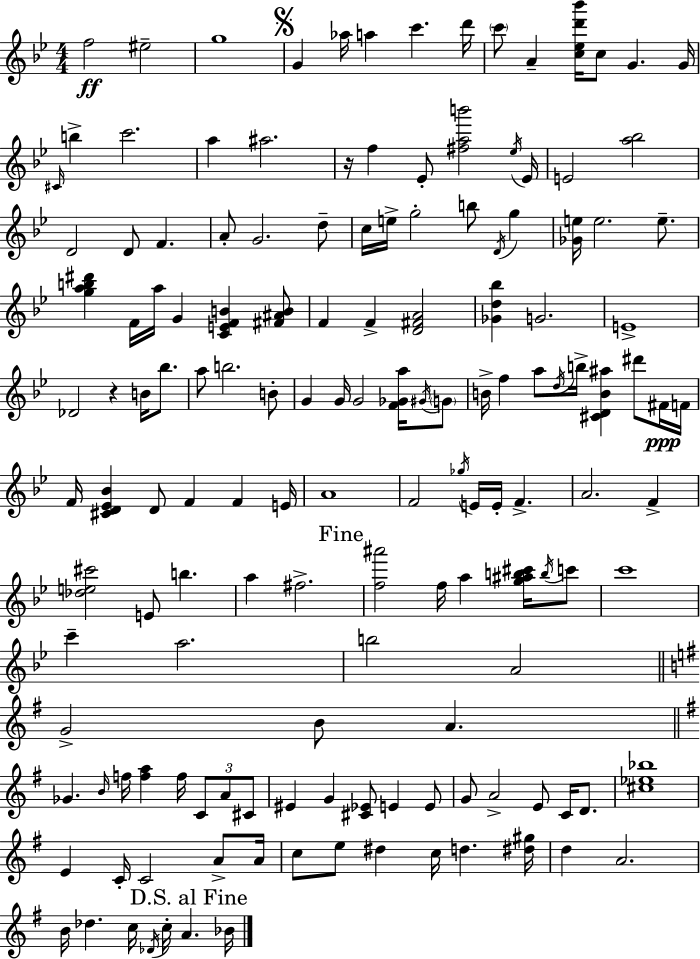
X:1
T:
M:4/4
L:1/8
K:Gm
!ff!f4 !tenuto!^e4 | g8 !segno!| G2 _a/2 =a2 c'3 d'/2 | c' !tenuto!A2 [ced'b']/2 c G3 G/2 |
{^C/2} !accent!=b2 =c'6 | a2 ^a6 | z/2 f2 .E [^fa=b']4 {/e/2} E/2 | =E4 [ab]4 |
D4 D F3 | .A G6 !tenuto!d | c/2 !accent!=e/2 .g4 =b {/D/2} g2 | [_G=e]/2 =e6 !tenuto!=e3/2 |
[ga=b^d']2 F/2 a/2 G2 [C=EF=B]2 [^F^A=B] | F2 !accent!F2 [D^FA]4 | [_Gdb]2 =G6 | !accent!=E8 |
_D4 z2 =B/2 _b3/2 | a =b6 .=B | G2 G/2 G4 [F_Ga]/2 {/^G/2} =G | !accent!=B/2 f2 a {/d/2} !accent!=b/2 [^CD=B^a]2 ^d' !ppp!^F/2 =F/2 |
F/2 [^CDEB]2 D F2 F2 =E/2 | A8 | F4 {/_g/2} =E/2 .=E/2 !accent!F3 | A6 !accent!F2 |
[_d=e^c']4 =E =b3 | a2 !accent!^f6 "^Fine"| [f^a']4 f/2 =a2 [g^a=b^c']/2 {/=b/2} =c' | c'8 |
!tenuto!c'2 a6 | =b4 A4 ||
K:G
!accent!G4 B A3 ||
K:G
_G3 {B/2} =f/2 [=fa]2 =f/2 (3C A ^C | ^E2 G2 [^C_E] =E2 =E | G !accent!A4 E C/2 D3/2 | [^c_e_b]8 |
E2 .C/2 C4 !accent!A A/2 | c e ^d2 c/2 =d3 [^d^g]/2 | d2 A6 | B/2 _d3 c/2 {/_D/2} .c/2 A3 _B/2 "^D.S. al Fine"|]